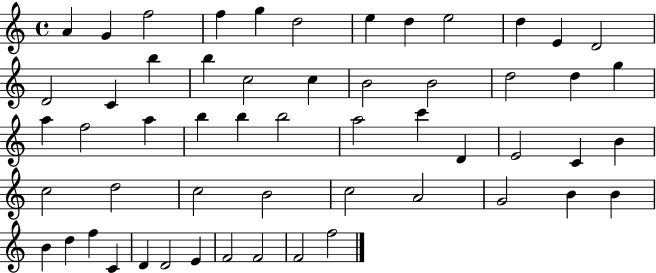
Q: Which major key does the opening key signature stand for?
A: C major